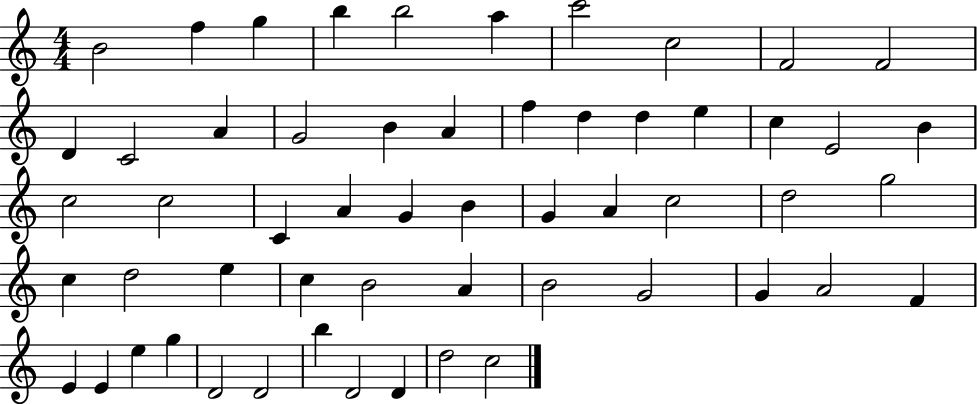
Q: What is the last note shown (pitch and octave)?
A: C5